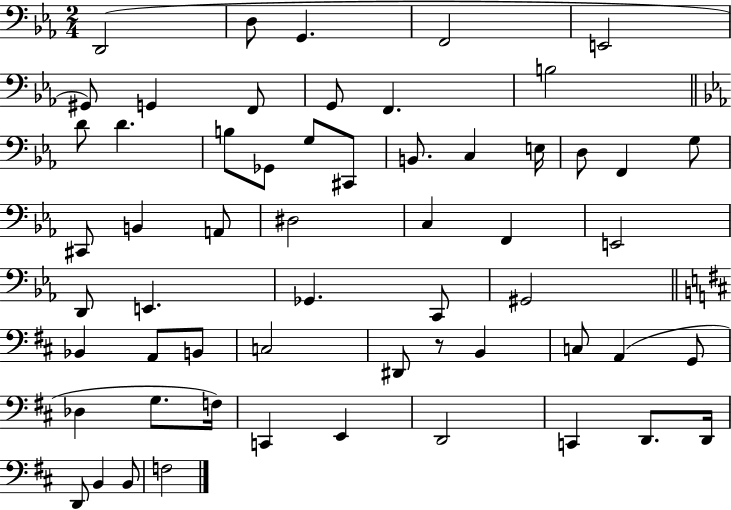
D2/h D3/e G2/q. F2/h E2/h G#2/e G2/q F2/e G2/e F2/q. B3/h D4/e D4/q. B3/e Gb2/e G3/e C#2/e B2/e. C3/q E3/s D3/e F2/q G3/e C#2/e B2/q A2/e D#3/h C3/q F2/q E2/h D2/e E2/q. Gb2/q. C2/e G#2/h Bb2/q A2/e B2/e C3/h D#2/e R/e B2/q C3/e A2/q G2/e Db3/q G3/e. F3/s C2/q E2/q D2/h C2/q D2/e. D2/s D2/e B2/q B2/e F3/h